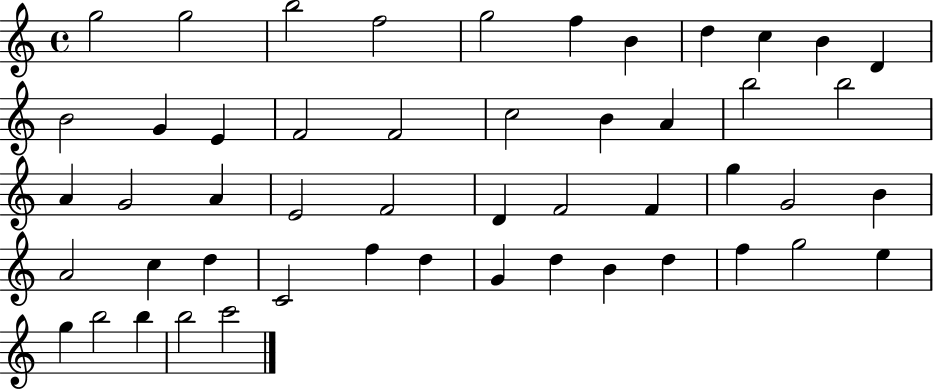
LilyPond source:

{
  \clef treble
  \time 4/4
  \defaultTimeSignature
  \key c \major
  g''2 g''2 | b''2 f''2 | g''2 f''4 b'4 | d''4 c''4 b'4 d'4 | \break b'2 g'4 e'4 | f'2 f'2 | c''2 b'4 a'4 | b''2 b''2 | \break a'4 g'2 a'4 | e'2 f'2 | d'4 f'2 f'4 | g''4 g'2 b'4 | \break a'2 c''4 d''4 | c'2 f''4 d''4 | g'4 d''4 b'4 d''4 | f''4 g''2 e''4 | \break g''4 b''2 b''4 | b''2 c'''2 | \bar "|."
}